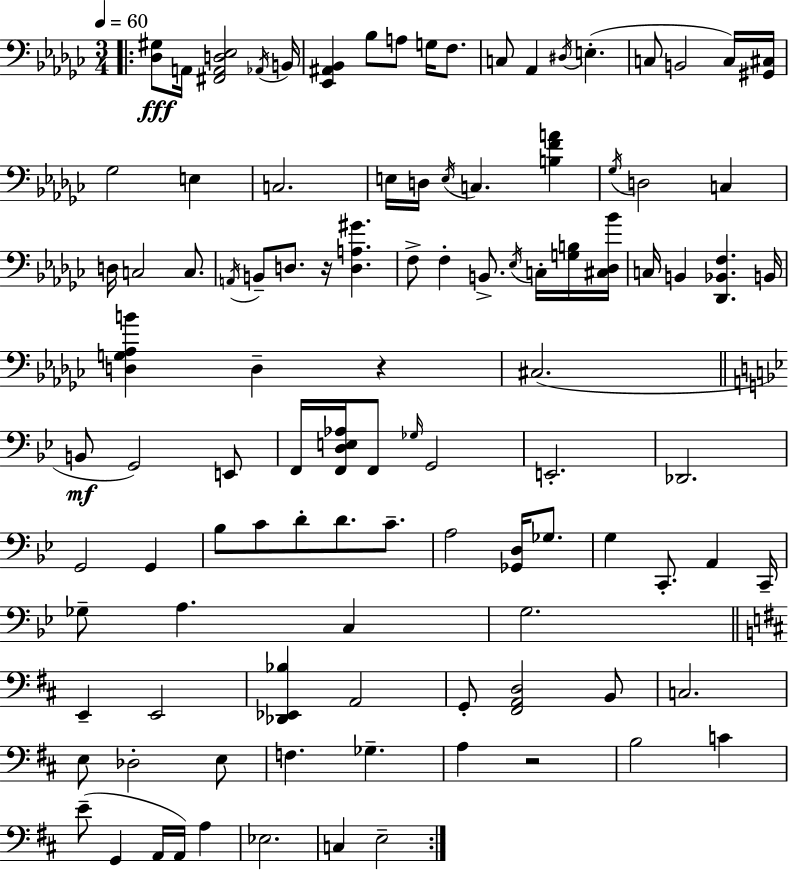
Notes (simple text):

[Db3,G#3]/e A2/s [F#2,A2,D3,Eb3]/h {Ab2/s} B2/s [Eb2,A#2,Bb2]/q Bb3/e A3/e G3/s F3/e. C3/e Ab2/q {D#3/s} E3/q. C3/e B2/h C3/s [G#2,C#3]/s Gb3/h E3/q C3/h. E3/s D3/s {E3/s} C3/q. [B3,F4,A4]/q {Gb3/s} D3/h C3/q D3/s C3/h C3/e. {A2/s} B2/e D3/e. R/s [D3,A3,G#4]/q. F3/e F3/q B2/e. {Eb3/s} C3/s [G3,B3]/s [C#3,Db3,Bb4]/s C3/s B2/q [Db2,Bb2,F3]/q. B2/s [D3,G3,Ab3,B4]/q D3/q R/q C#3/h. B2/e G2/h E2/e F2/s [F2,D3,E3,Ab3]/s F2/e {Gb3/s} G2/h E2/h. Db2/h. G2/h G2/q Bb3/e C4/e D4/e D4/e. C4/e. A3/h [Gb2,D3]/s Gb3/e. G3/q C2/e. A2/q C2/s Gb3/e A3/q. C3/q G3/h. E2/q E2/h [Db2,Eb2,Bb3]/q A2/h G2/e [F#2,A2,D3]/h B2/e C3/h. E3/e Db3/h E3/e F3/q. Gb3/q. A3/q R/h B3/h C4/q E4/e G2/q A2/s A2/s A3/q Eb3/h. C3/q E3/h